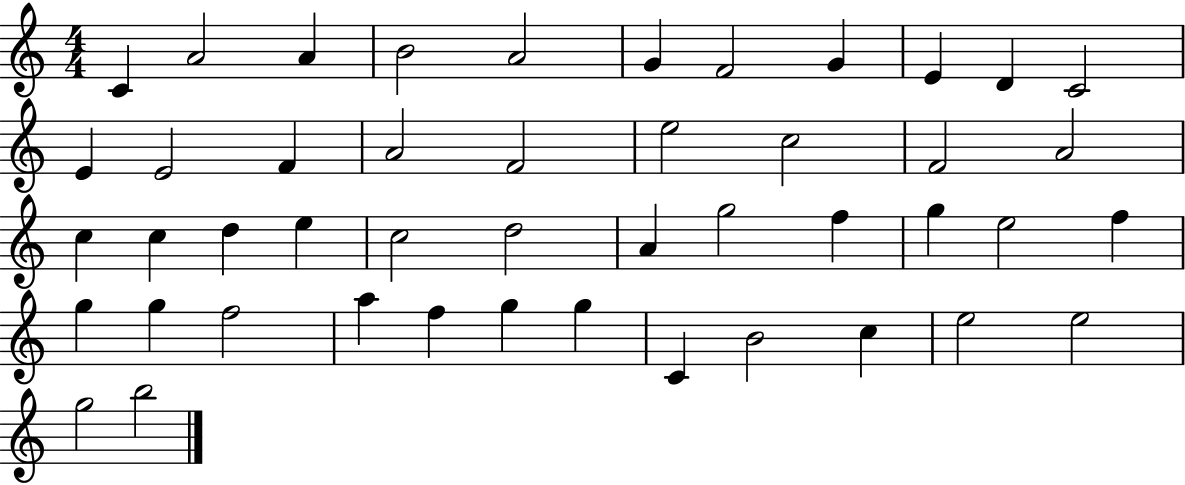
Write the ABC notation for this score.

X:1
T:
M:4/4
L:1/8
K:C
C2 A4 A2 | B4 A4 | G2 F4 G2 | E2 D2 C4 |
E2 E4 F2 | A4 F4 | e4 c4 | F4 A4 |
c2 c2 d2 e2 | c4 d4 | A2 g4 f2 | g2 e4 f2 |
g2 g2 f4 | a2 f2 g2 g2 | C2 B4 c2 | e4 e4 |
g4 b4 |]